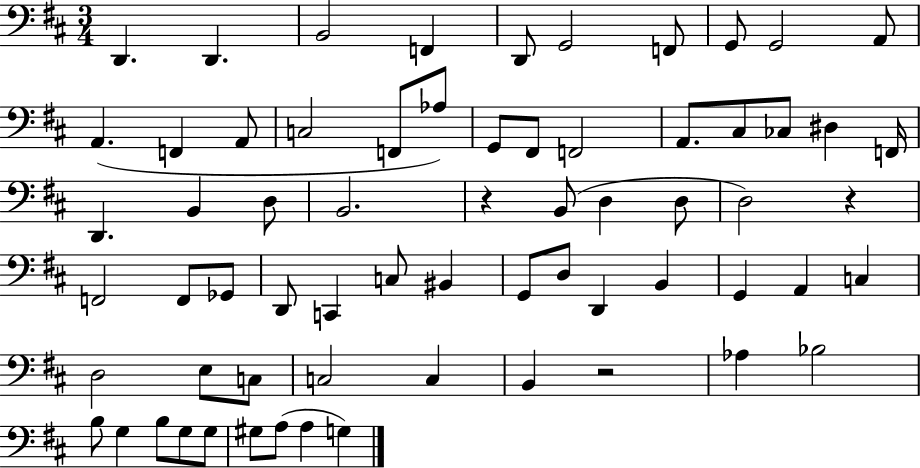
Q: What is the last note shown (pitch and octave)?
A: G3